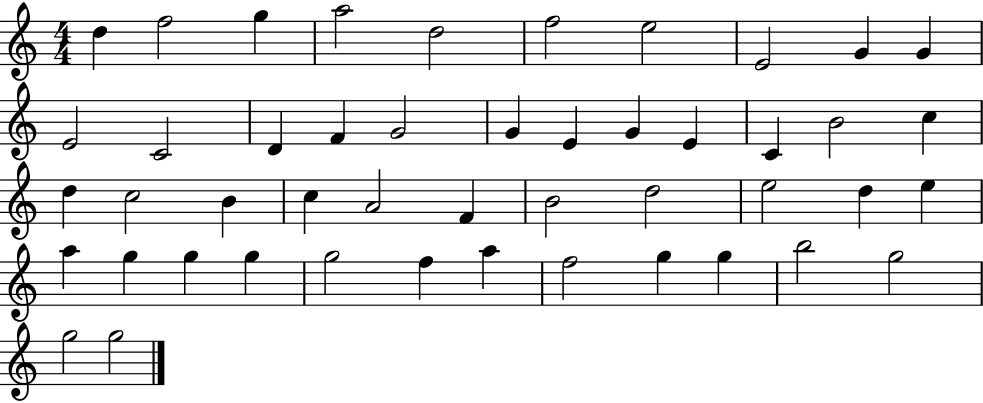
{
  \clef treble
  \numericTimeSignature
  \time 4/4
  \key c \major
  d''4 f''2 g''4 | a''2 d''2 | f''2 e''2 | e'2 g'4 g'4 | \break e'2 c'2 | d'4 f'4 g'2 | g'4 e'4 g'4 e'4 | c'4 b'2 c''4 | \break d''4 c''2 b'4 | c''4 a'2 f'4 | b'2 d''2 | e''2 d''4 e''4 | \break a''4 g''4 g''4 g''4 | g''2 f''4 a''4 | f''2 g''4 g''4 | b''2 g''2 | \break g''2 g''2 | \bar "|."
}